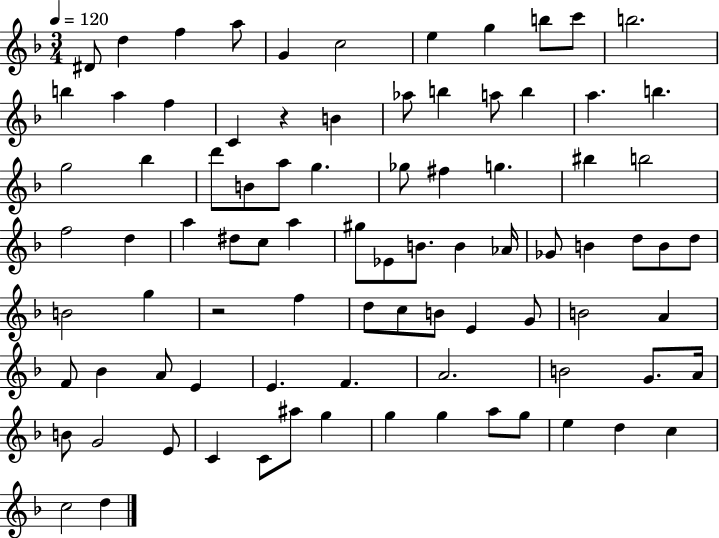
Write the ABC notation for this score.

X:1
T:
M:3/4
L:1/8
Q:1/4=120
K:F
^D =d2 f2 a | G2 c4 | e2 g2 =b c' | =b6 |
=b2 a2 f2 | C2 z2 =B2 | _a =b2 =a =b2 | a3 =b3 |
g4 b2 | d' =B a g3 | _g ^f2 =g3 | ^b2 =b4 |
f4 d2 | a2 ^d c a2 | ^g _E =B3/2 =B2 _A/2 | _G =B2 d =B d |
=B4 g2 | z4 f2 | d c =B E2 G | =B4 A2 |
F B2 A E2 | E3 F3 | A6 | =B4 G3/2 A/2 |
=B G4 E | C2 C ^a g2 | g2 g2 a g | e2 d2 c2 |
c4 d2 |]